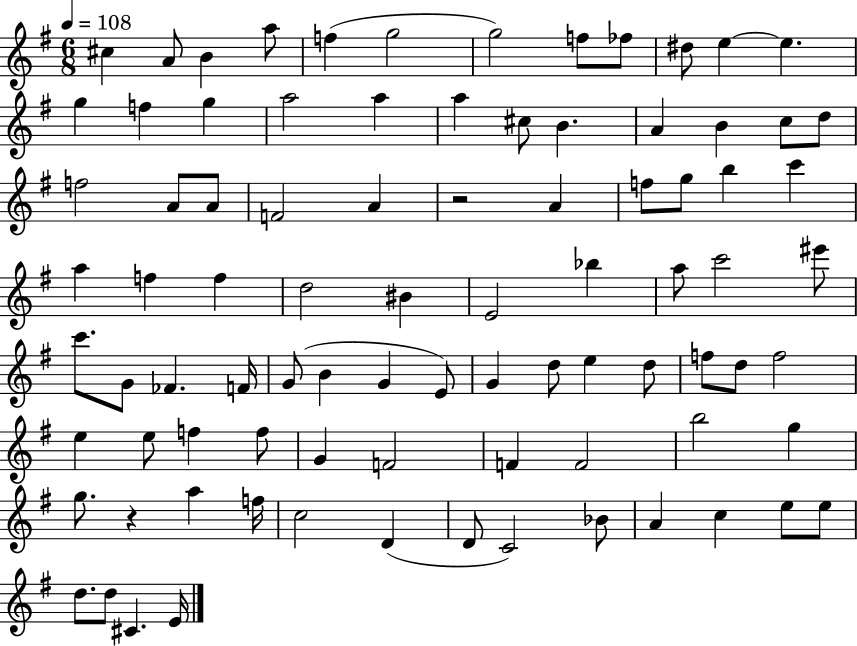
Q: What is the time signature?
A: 6/8